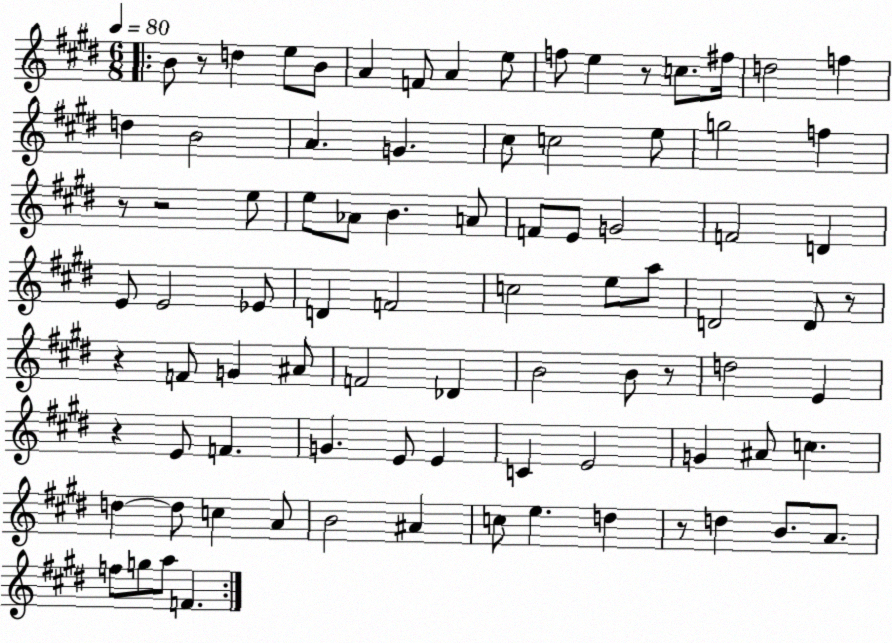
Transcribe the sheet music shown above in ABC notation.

X:1
T:
M:6/8
L:1/8
Q:1/4=80
K:E
|: B z =d2 e B | A2 =F A2 e | =f e2 z =c3/2 ^f/2 | =d4 =f2 |
=d2 B4 | A3 =G3 | c =c4 e | =g4 =f2 |
z z4 e | e _A B3 =A | =F E =G4 | =F4 =D2 |
E E4 _E | =D2 =F4 | =c4 e a | =D4 =D z |
z2 =F =G2 ^A | =F4 _D2 | B4 B z | =d4 E2 |
z2 E =F3 | =G3 E E2 | =C2 E4 | =G2 ^A =c3 |
=d2- =d =c2 A | B4 ^A2 | =c e3 =d2 | z =d2 B3/2 A3/2 |
=f =g a =F3 :|